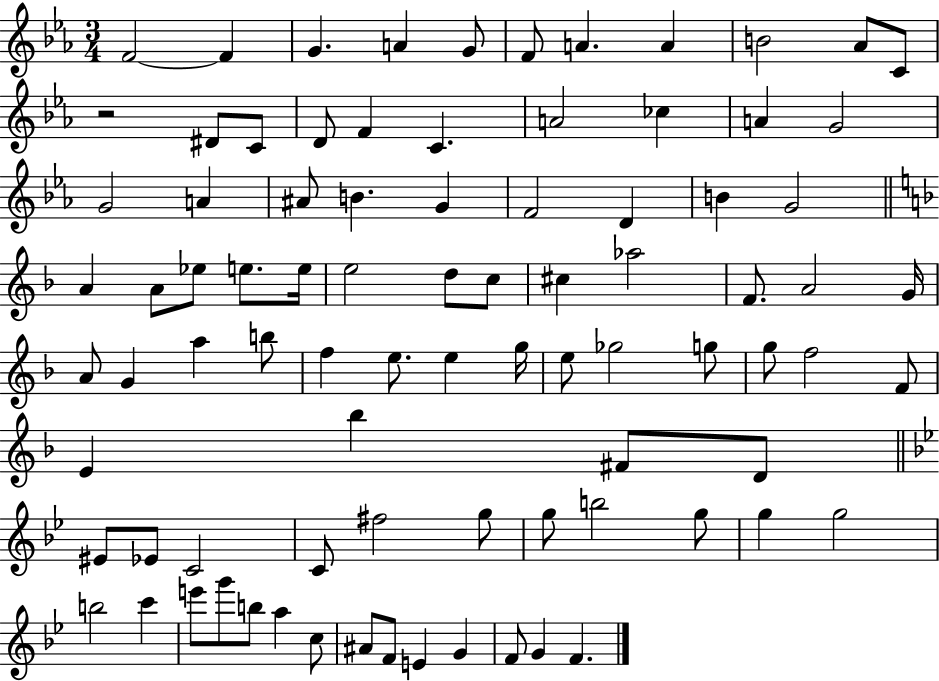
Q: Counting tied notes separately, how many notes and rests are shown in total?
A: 86